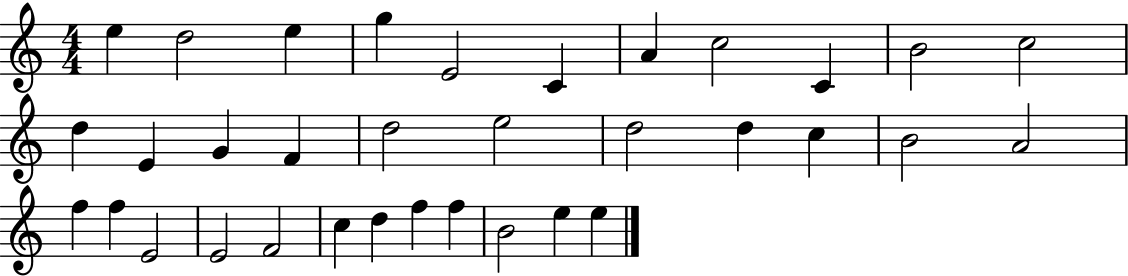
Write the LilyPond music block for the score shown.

{
  \clef treble
  \numericTimeSignature
  \time 4/4
  \key c \major
  e''4 d''2 e''4 | g''4 e'2 c'4 | a'4 c''2 c'4 | b'2 c''2 | \break d''4 e'4 g'4 f'4 | d''2 e''2 | d''2 d''4 c''4 | b'2 a'2 | \break f''4 f''4 e'2 | e'2 f'2 | c''4 d''4 f''4 f''4 | b'2 e''4 e''4 | \break \bar "|."
}